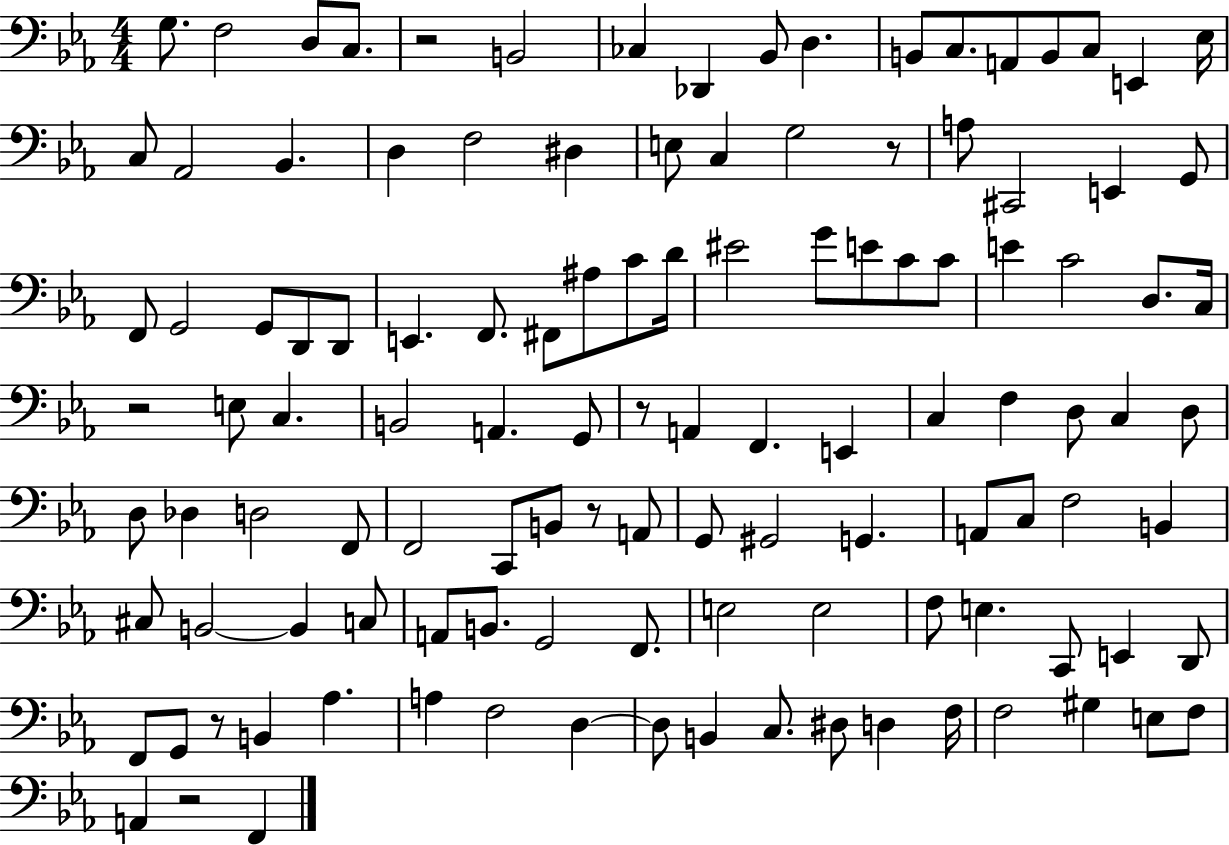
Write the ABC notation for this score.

X:1
T:
M:4/4
L:1/8
K:Eb clef=bass
G,3/2 F,4 D, C,3/2 | z4 =B,,4 | _C,2 _D,,2 B,, =D,3 | =B,, C,3/2 =A,, =B,, C, =E,,2 _E,/2 |
C, A,,4 B,,3 | D,2 F,4 ^D,2 | =E, C,2 G,4 z | =A, ^C,,4 =E,,2 G,, |
F,, G,,4 G,, D,, D,, | =E,,3 F,,3/2 ^F,, ^A, C D/2 | ^E4 G =E C C | =E2 C4 D,3/2 C,/2 |
z4 =E, C,3 | =B,,4 =A,,3 G,, | z =A,,2 F,,3 =E,,2 | C,2 F,2 D, C,2 D, |
D, _D,2 =D,4 F,, | F,,4 C,, =B,, z =A,, | G,, ^G,,4 =G,,3 | =A,, C, F,4 =B,,2 |
^C, =B,,4- =B,,2 =C, | =A,, =B,,3/2 G,,4 F,,3/2 | =E,4 =E,4 | F, =E,3 C,, =E,,2 D,, |
F,, G,, z =B,,2 A,3 | =A,2 F,4 D,2- | D, =B,,2 C,3/2 ^D, =D,2 F,/2 | F,4 ^G,2 =E, F, |
=A,,2 z4 F,,2 |]